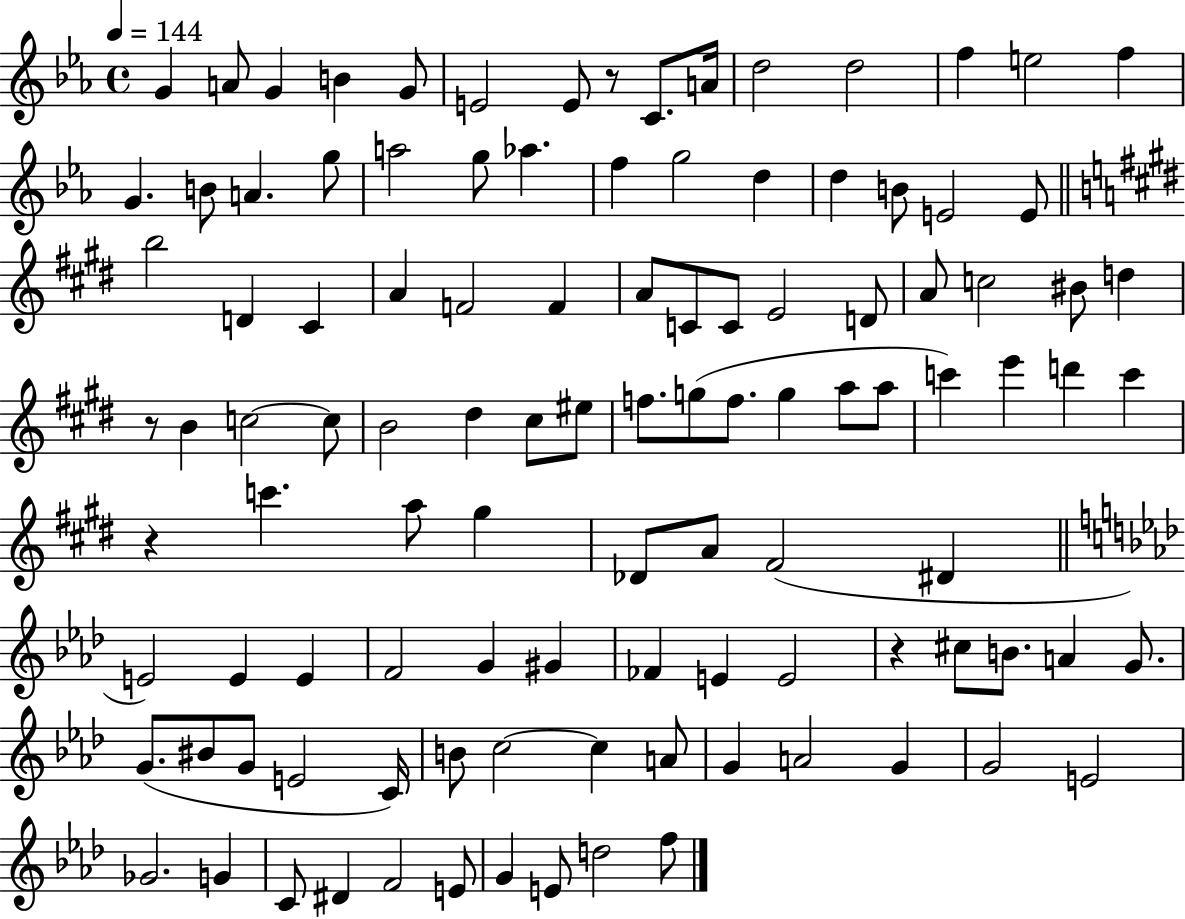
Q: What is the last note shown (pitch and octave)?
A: F5